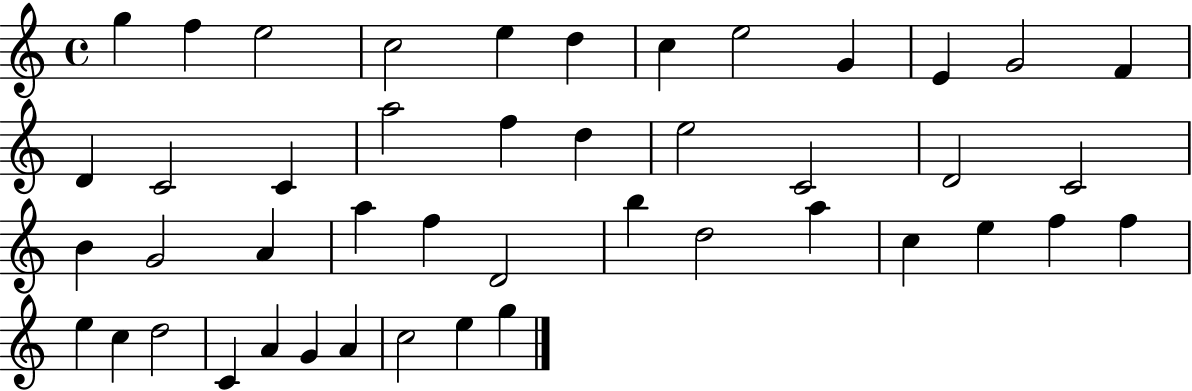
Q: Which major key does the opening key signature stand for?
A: C major